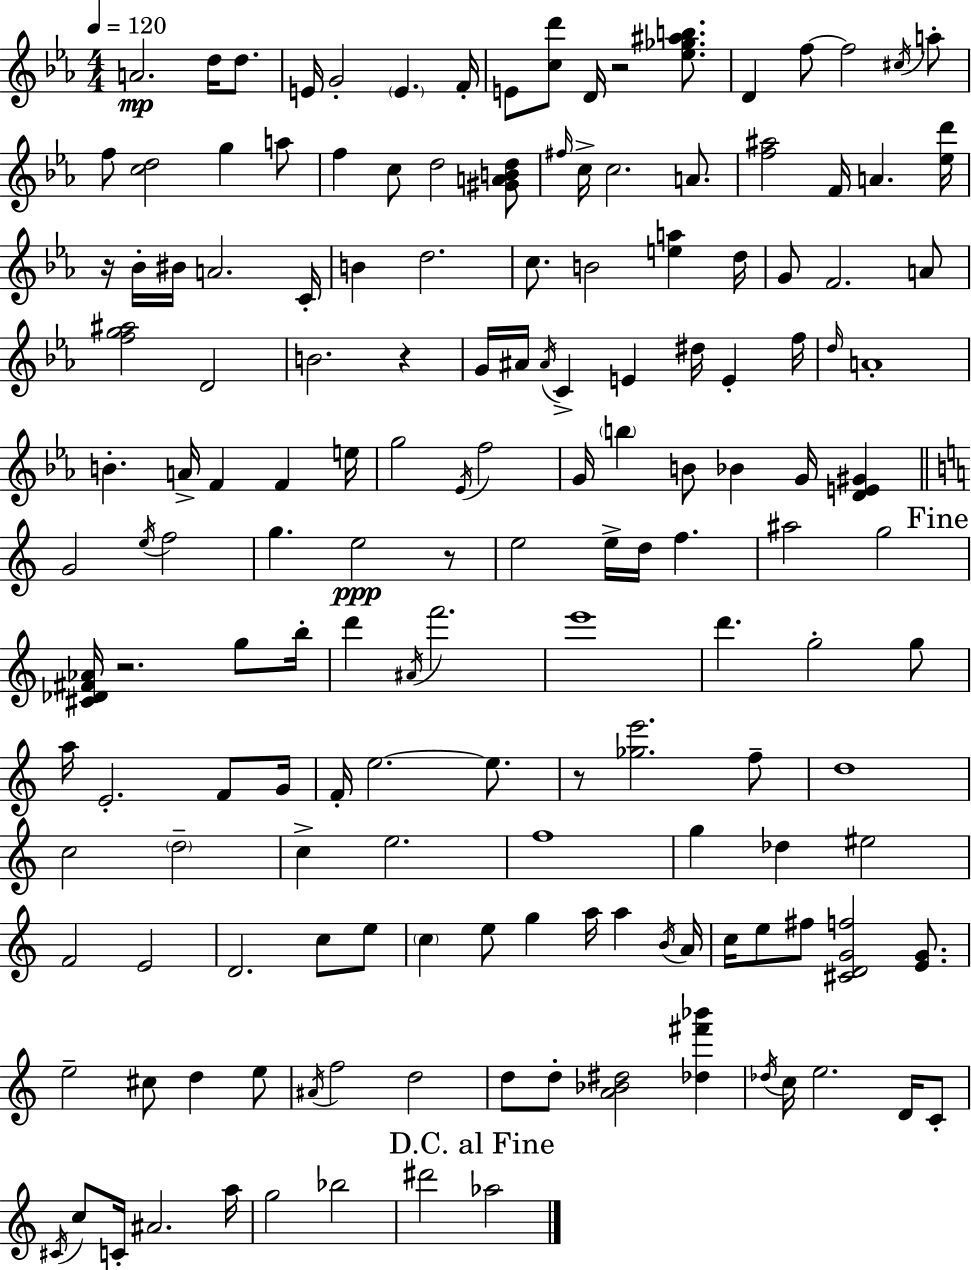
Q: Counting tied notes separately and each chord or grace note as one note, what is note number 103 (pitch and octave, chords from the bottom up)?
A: D5